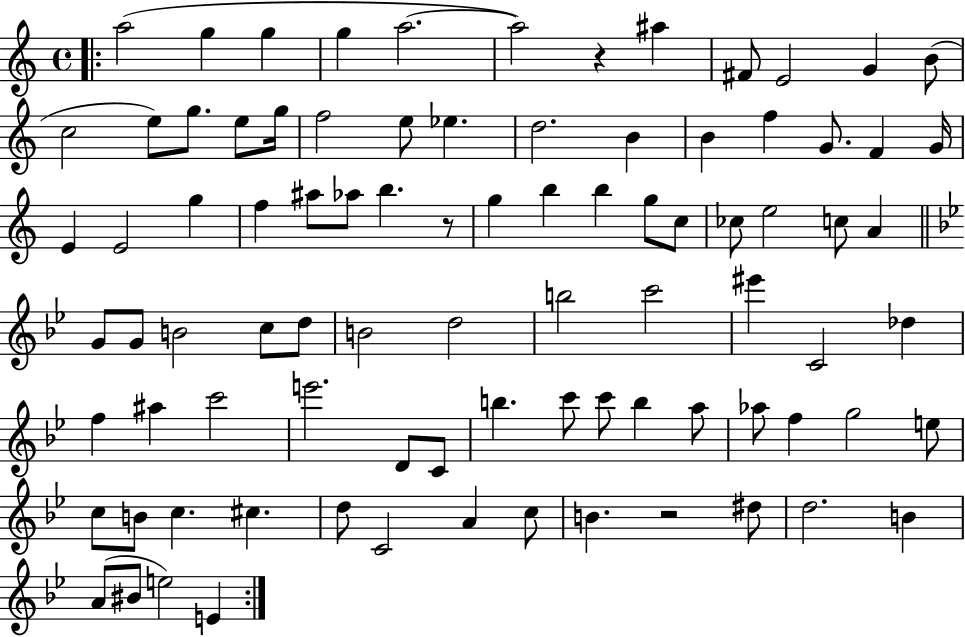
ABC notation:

X:1
T:
M:C
L:1/8
K:C
|: (a4 g2 g2 | g2 a6- | a4) z2 ^a2 | ^F E4 G2 (B |
c4 e) g3/2 e g/2 | f4 e _e3 | d6 B2 | B2 f2 G3/2 F2 G/2 |
E2 E4 g2 | f2 ^a _a b3 z | g2 b2 b2 g c | _c e4 =c A2 ||
K:Gm
G G =B4 c d | =B4 d4 | =b4 c'4 | ^e'2 C4 _d2 |
f2 ^a2 c'4 | =e'6 D C | =b3 c' c' =b2 a | _a f2 g4 =e |
c =B c3 ^c3 | d C4 A2 c | =B3 z4 ^d | d6 =B2 |
(A ^B =e4) =E2 :|